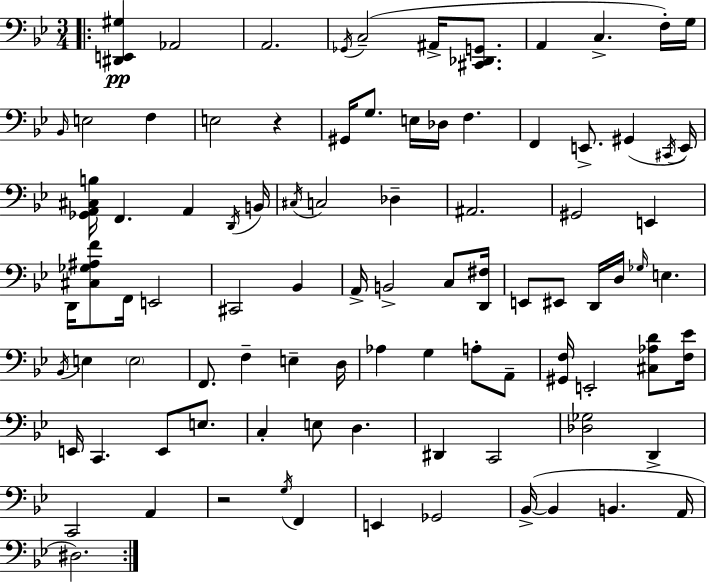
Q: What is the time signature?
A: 3/4